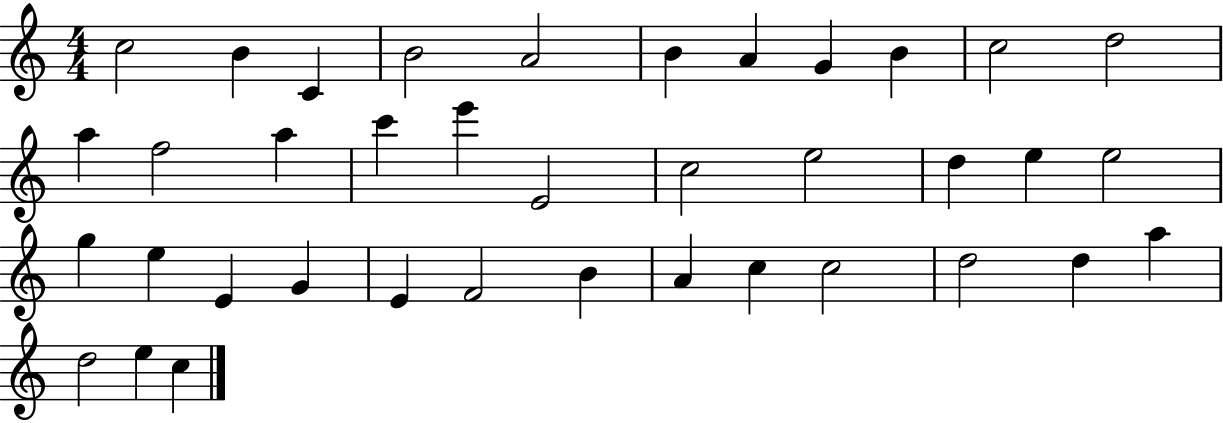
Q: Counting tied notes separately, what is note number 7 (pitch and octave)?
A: A4